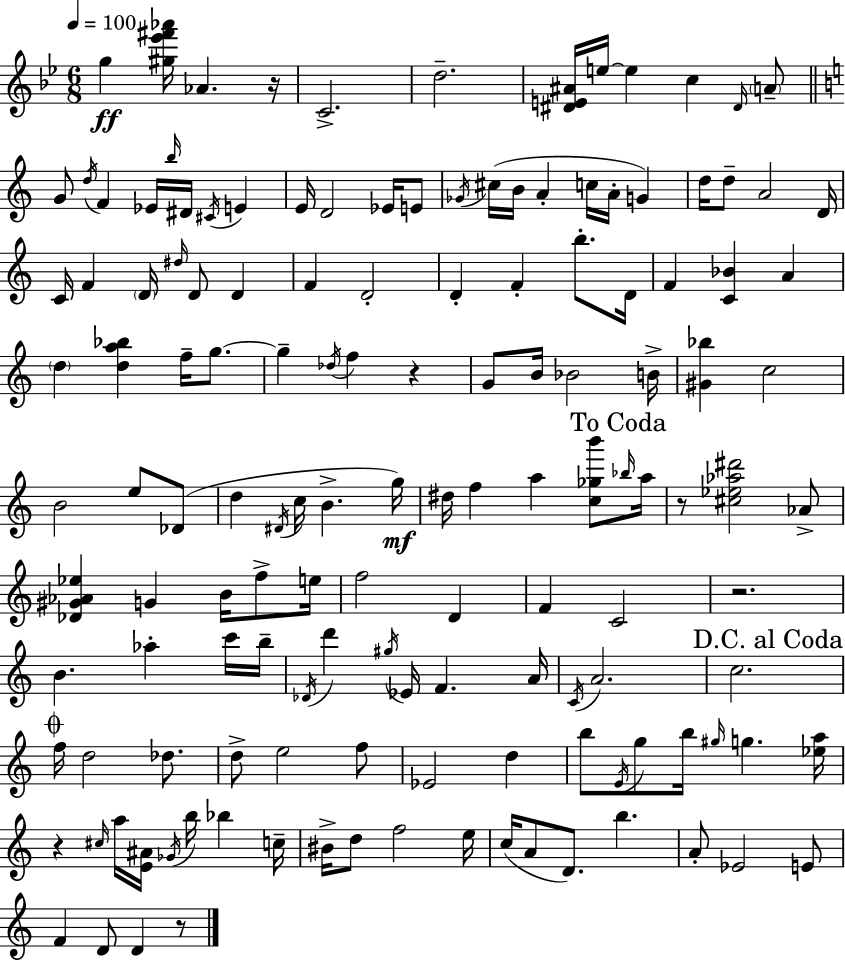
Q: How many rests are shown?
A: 6